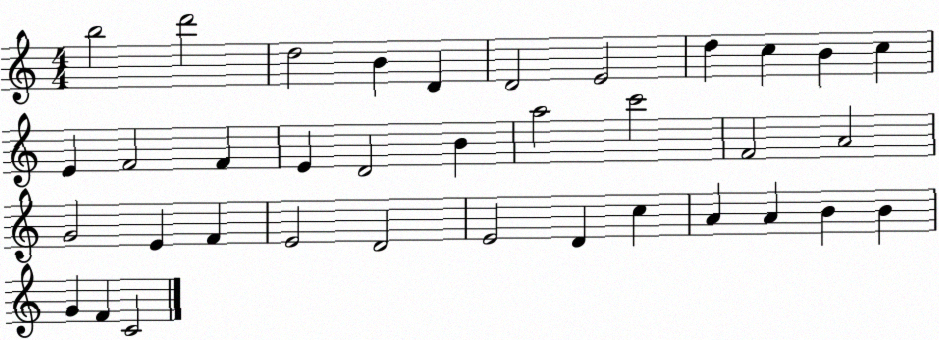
X:1
T:
M:4/4
L:1/8
K:C
b4 d'4 | d4 B2 D2 | D4 E4 | d2 c2 B2 c2 |
E2 F4 F2 | E2 D4 B2 | a4 c'4 | F4 A4 |
G4 E2 F2 | E4 D4 | E4 D2 c2 | A2 A2 B2 B2 |
G2 F2 C4 |]